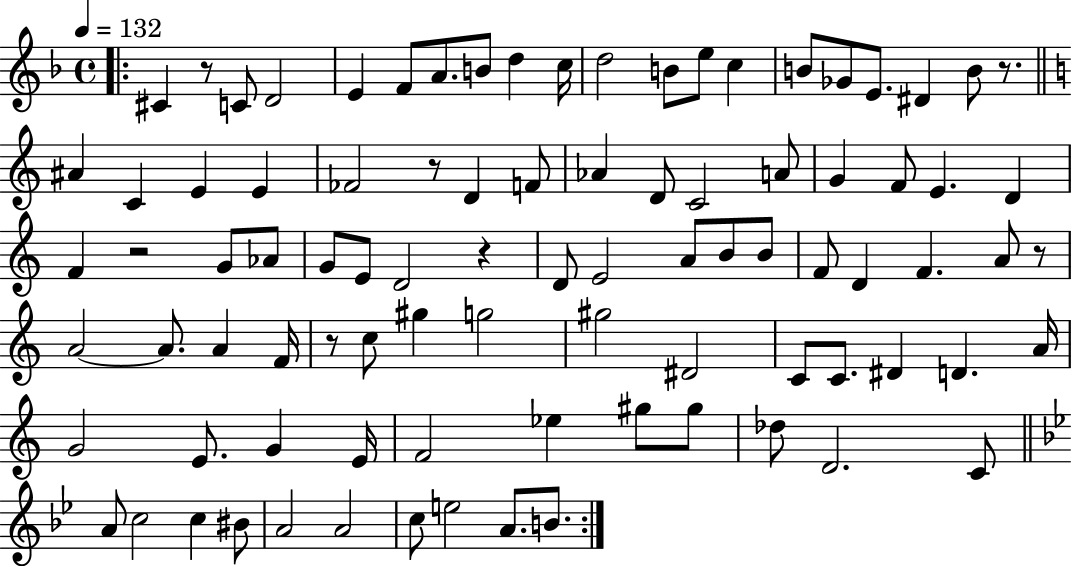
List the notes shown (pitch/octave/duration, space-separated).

C#4/q R/e C4/e D4/h E4/q F4/e A4/e. B4/e D5/q C5/s D5/h B4/e E5/e C5/q B4/e Gb4/e E4/e. D#4/q B4/e R/e. A#4/q C4/q E4/q E4/q Fb4/h R/e D4/q F4/e Ab4/q D4/e C4/h A4/e G4/q F4/e E4/q. D4/q F4/q R/h G4/e Ab4/e G4/e E4/e D4/h R/q D4/e E4/h A4/e B4/e B4/e F4/e D4/q F4/q. A4/e R/e A4/h A4/e. A4/q F4/s R/e C5/e G#5/q G5/h G#5/h D#4/h C4/e C4/e. D#4/q D4/q. A4/s G4/h E4/e. G4/q E4/s F4/h Eb5/q G#5/e G#5/e Db5/e D4/h. C4/e A4/e C5/h C5/q B#4/e A4/h A4/h C5/e E5/h A4/e. B4/e.